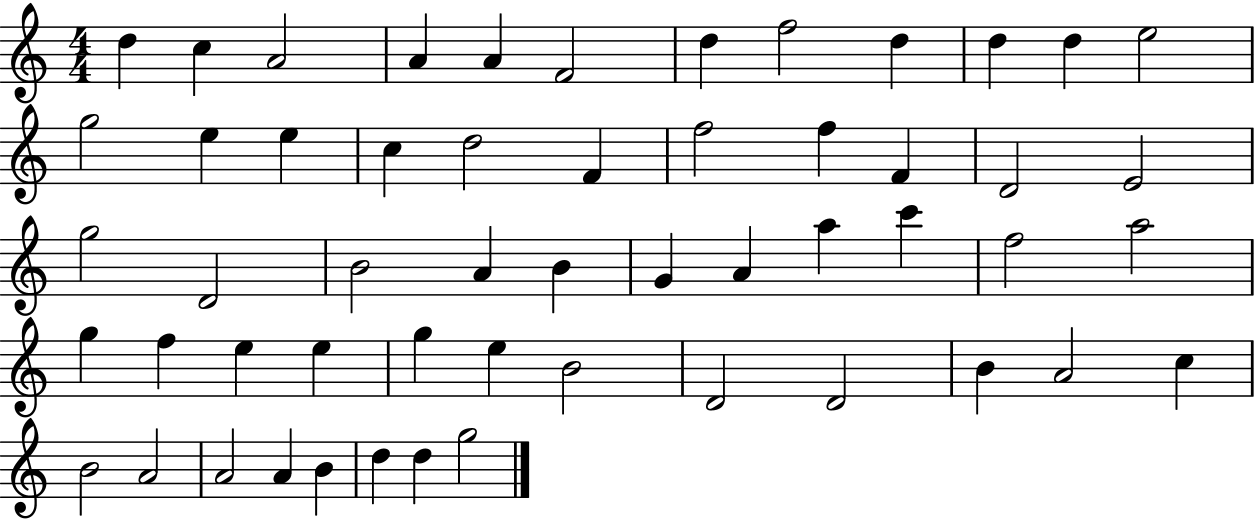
{
  \clef treble
  \numericTimeSignature
  \time 4/4
  \key c \major
  d''4 c''4 a'2 | a'4 a'4 f'2 | d''4 f''2 d''4 | d''4 d''4 e''2 | \break g''2 e''4 e''4 | c''4 d''2 f'4 | f''2 f''4 f'4 | d'2 e'2 | \break g''2 d'2 | b'2 a'4 b'4 | g'4 a'4 a''4 c'''4 | f''2 a''2 | \break g''4 f''4 e''4 e''4 | g''4 e''4 b'2 | d'2 d'2 | b'4 a'2 c''4 | \break b'2 a'2 | a'2 a'4 b'4 | d''4 d''4 g''2 | \bar "|."
}